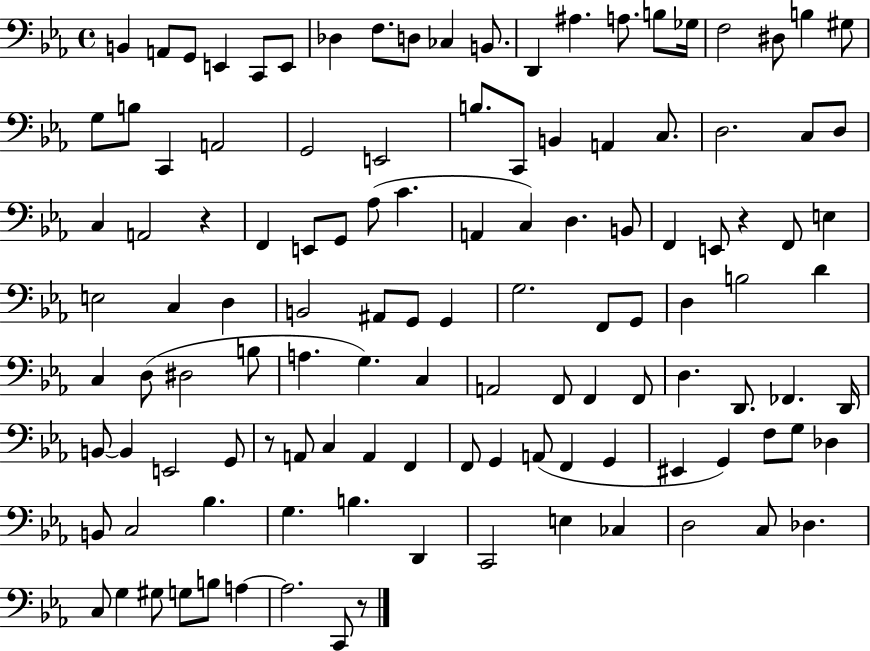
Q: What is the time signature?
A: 4/4